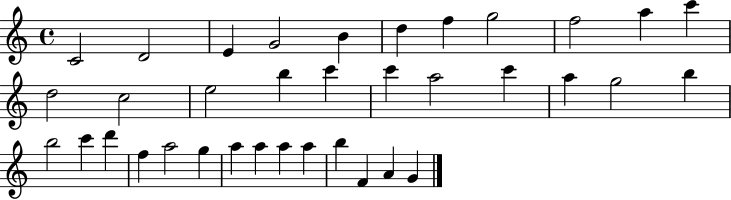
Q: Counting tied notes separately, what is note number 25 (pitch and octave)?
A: D6